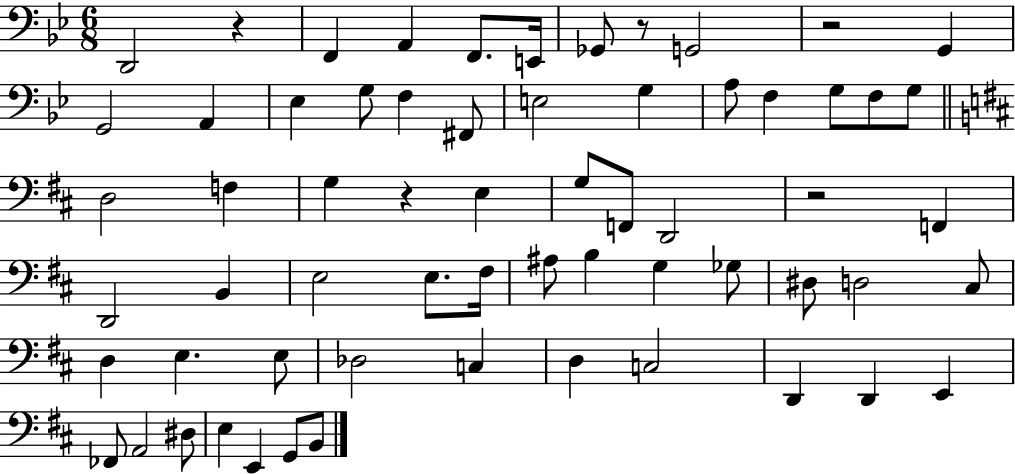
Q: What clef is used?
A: bass